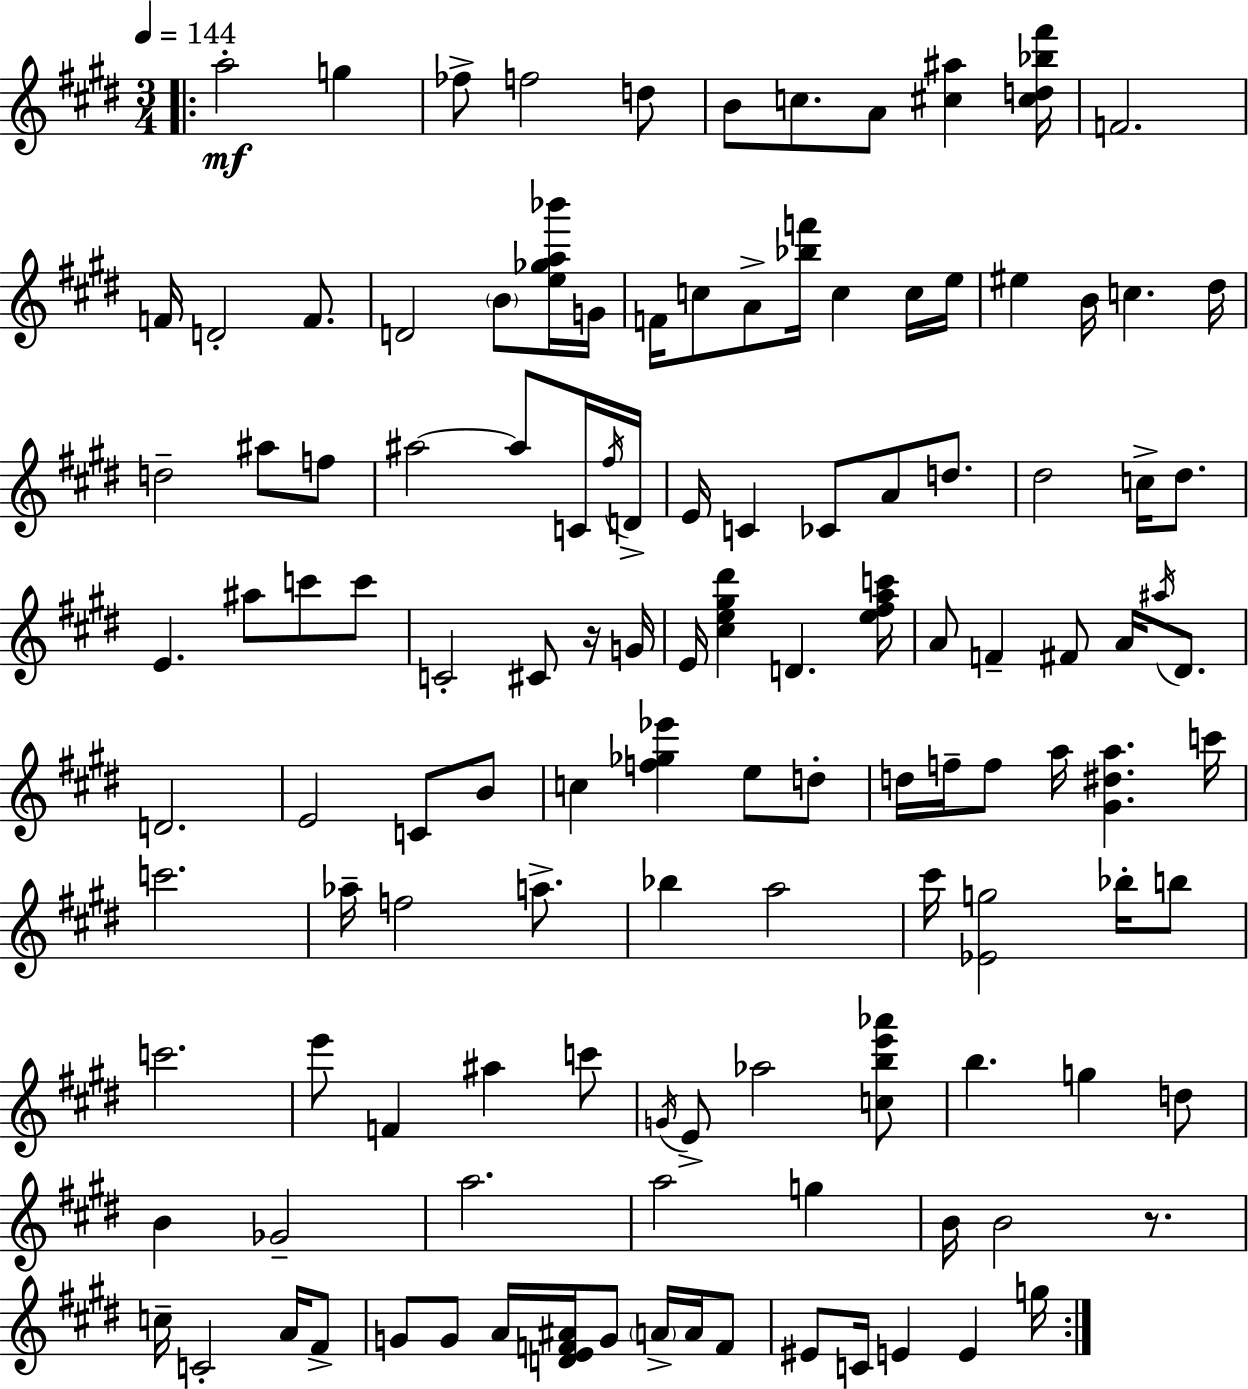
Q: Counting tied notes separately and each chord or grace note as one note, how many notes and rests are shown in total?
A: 124